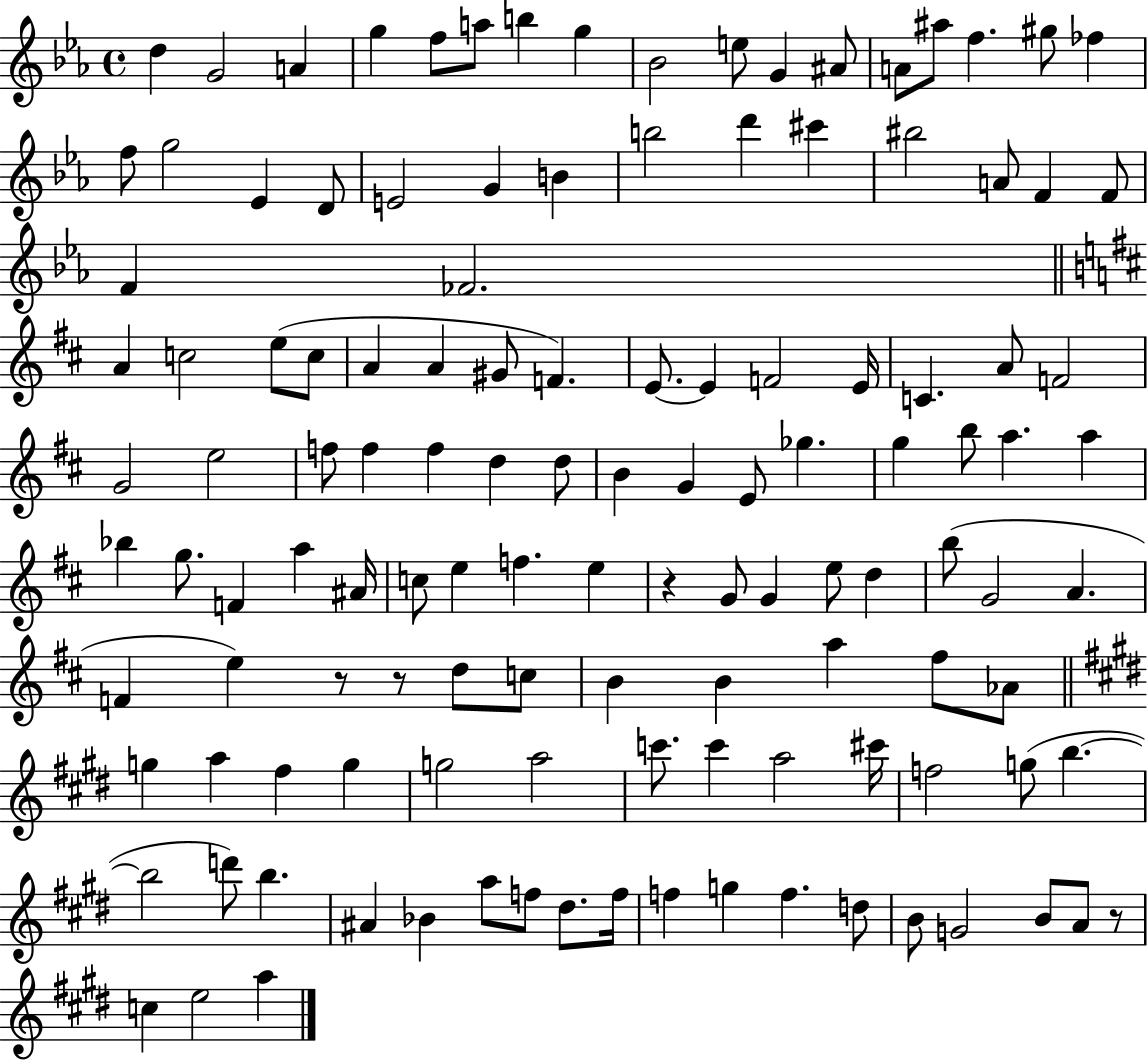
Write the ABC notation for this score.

X:1
T:
M:C
L:1/8
K:Eb
d2 G4 =A2 | g2 f =a =b2 g2 | B4 =e G2 ^A | =A ^a f3 ^g _f2 |
f g4 E2 D | =E4 G2 =B2 | =b4 d'2 ^c'2 | ^b4 =A F2 F |
F2 _F6 ||
K:Bm
A2 =c4 (e =c | A2 A2 ^G =F3) | E3/2- E2 =F4 E/2 | =C3 A =F4 |
G4 e4 | =f =f2 =f2 d2 d | B2 G2 E _g3 | g2 b a3 a2 |
_b2 g3/2 =F2 a2 ^A/2 | =c e2 =f3 e2 | z2 G G2 e d2 | (b G4 A3 |
=F2 e2) z z d =c | B2 B2 a2 f _A ||
K:E
=g2 a2 f2 =g2 | =g4 a4 | =c'3/2 =c'2 a4 ^c'/2 | =f4 (=g b3- |
b4 =d') b3 | ^A2 _B2 =a =f d3/2 =f/2 | =f2 =g2 =f3 =d | B =G4 B A z |
=c2 e4 a2 |]